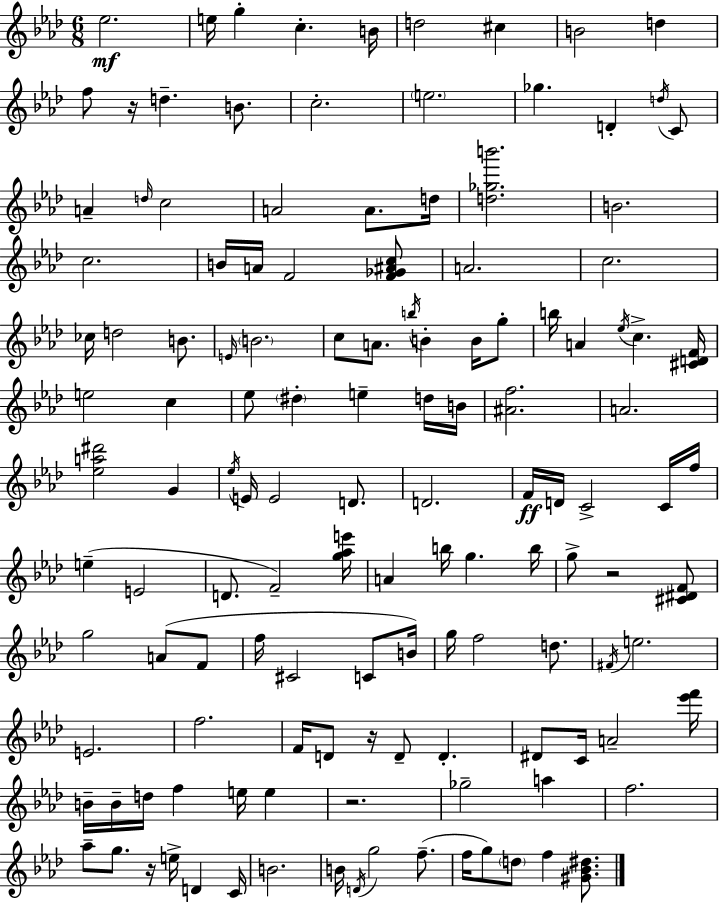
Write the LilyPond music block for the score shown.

{
  \clef treble
  \numericTimeSignature
  \time 6/8
  \key aes \major
  ees''2.\mf | e''16 g''4-. c''4.-. b'16 | d''2 cis''4 | b'2 d''4 | \break f''8 r16 d''4.-- b'8. | c''2.-. | \parenthesize e''2. | ges''4. d'4-. \acciaccatura { d''16 } c'8 | \break a'4-- \grace { d''16 } c''2 | a'2 a'8. d''16 | <d'' ges'' b'''>2. | b'2. | \break c''2. | b'16 a'16 f'2 <f' ges' ais' c''>8 | a'2. | c''2. | \break ces''16 d''2 b'8. | \grace { e'16 } \parenthesize b'2. | c''8 a'8. \acciaccatura { b''16 } b'4-. b'16 g''8-. | b''16 a'4 \acciaccatura { ees''16 } c''4.-> <cis' d' f'>16 | \break e''2 c''4 | ees''8 \parenthesize dis''4-. e''4-- d''16 b'16 | <ais' f''>2. | a'2. | \break <ees'' a'' dis'''>2 g'4 | \acciaccatura { ees''16 } e'16 e'2 d'8. | d'2. | f'16\ff d'16 c'2-> c'16 f''16 | \break e''4--( e'2 | d'8. f'2--) <g'' aes'' e'''>16 | a'4 b''16 g''4. b''16 | g''8-> r2 <cis' dis' f'>8 | \break g''2 a'8( f'8 | f''16 cis'2 c'8 b'16) | g''16 f''2 d''8. | \acciaccatura { fis'16 } e''2. | \break e'2. | f''2. | f'16 d'8 r16 d'8-- d'4.-. | dis'8 c'16 a'2-- <ees''' f'''>16 | \break b'16-- b'16-- d''16 f''4 e''16 e''4 | r2. | ges''2-- a''4 | f''2. | \break aes''8-- g''8. r16 e''16-> d'4 c'16 | b'2. | b'16 \acciaccatura { d'16 } g''2 f''8.--( | f''16 g''8) \parenthesize d''8 f''4 <gis' bes' dis''>8. | \break \bar "|."
}